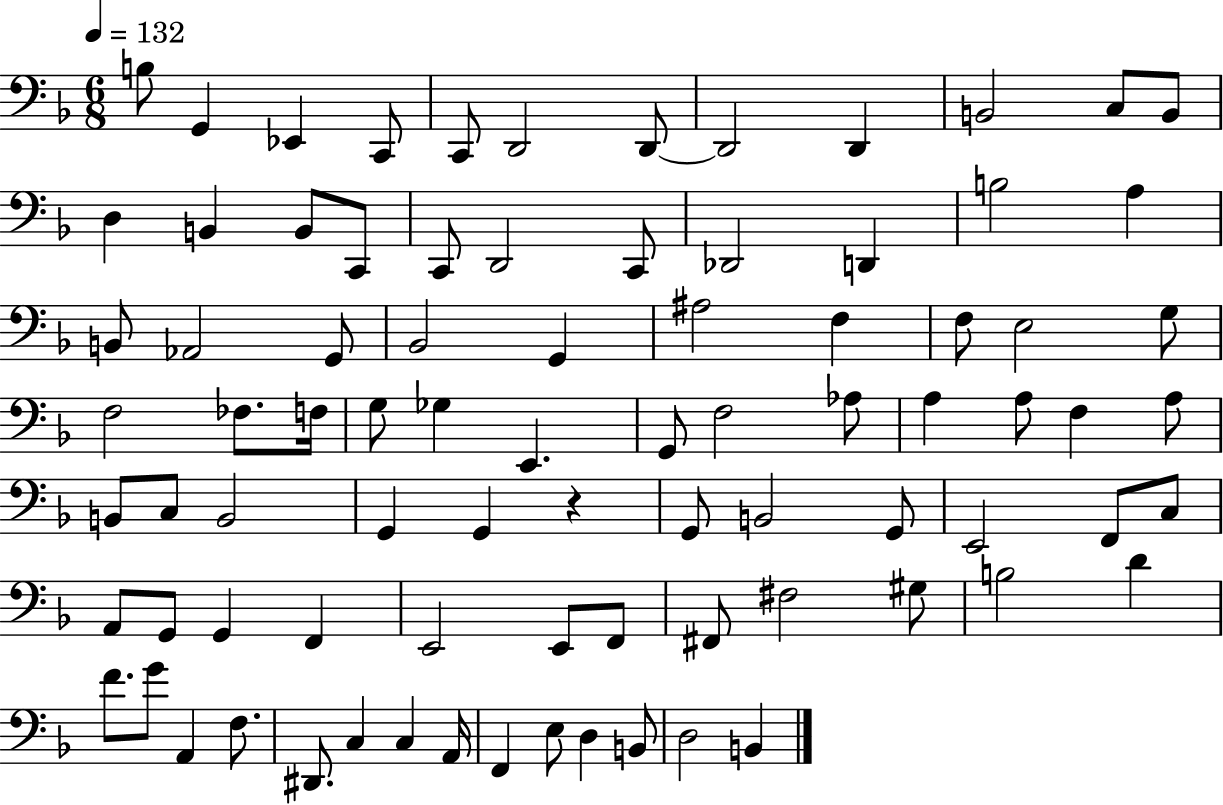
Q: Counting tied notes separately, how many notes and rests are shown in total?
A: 84